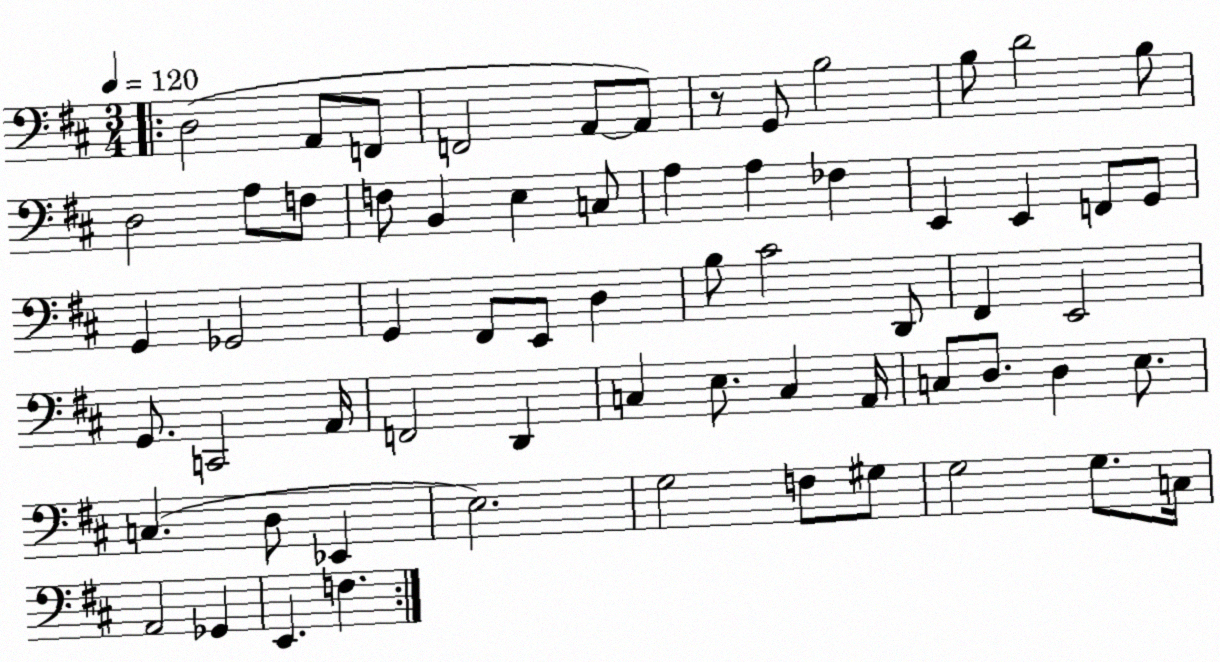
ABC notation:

X:1
T:
M:3/4
L:1/8
Q:1/4=120
K:D clef=bass
|: (D,4 A,, =F,, | =F,,4 A,,- A,,) | z G,, B,4 | B, D4 B, |
D,4 A, =F, | =F, B,,2 E,2 =C, | A,2 A,2 _F,2 | E,,2 E,,2 =F,, G,, |
G,,2 _G,,4 | G,,2 F,, E,, D,2 | B, C4 D,, | F,,2 E,,4 |
G,,3/2 =C,,4 A,,/2 | =F,,4 D,,2 | =C,2 E,3/2 =C,2 A,,/2 | =C, D,3/2 D,2 E,3/2 |
(=C,3 D, _E,,2 | E,6) | G,4 =F, ^G, | G,4 G,3/2 =C,/2 |
A,,4 _G,,2 | E,,3 =F,3 :|